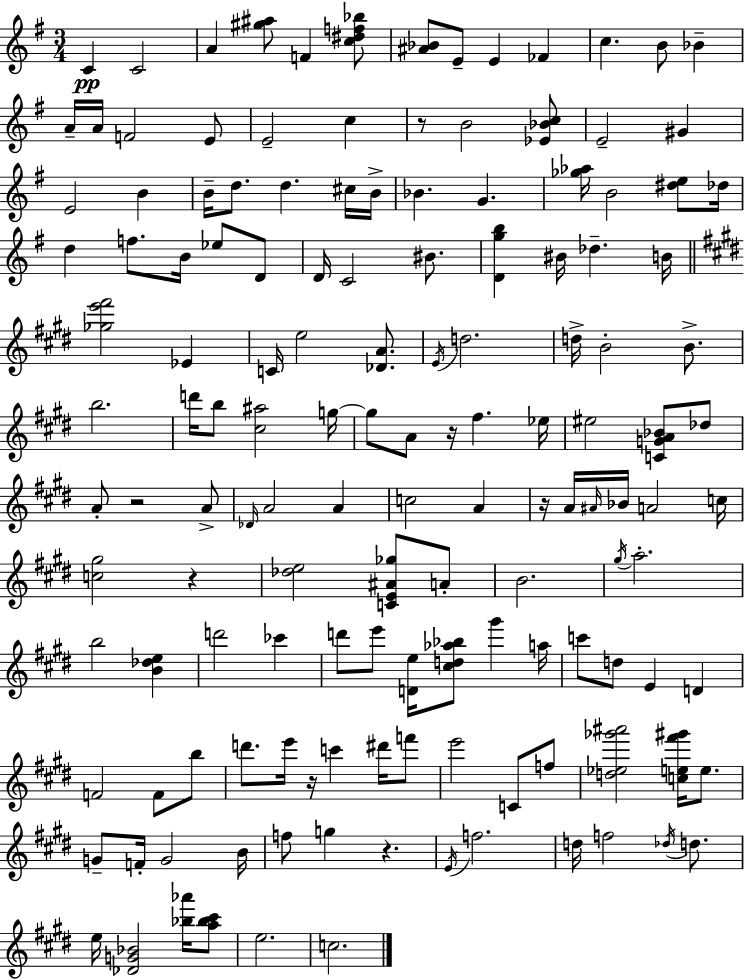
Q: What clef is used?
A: treble